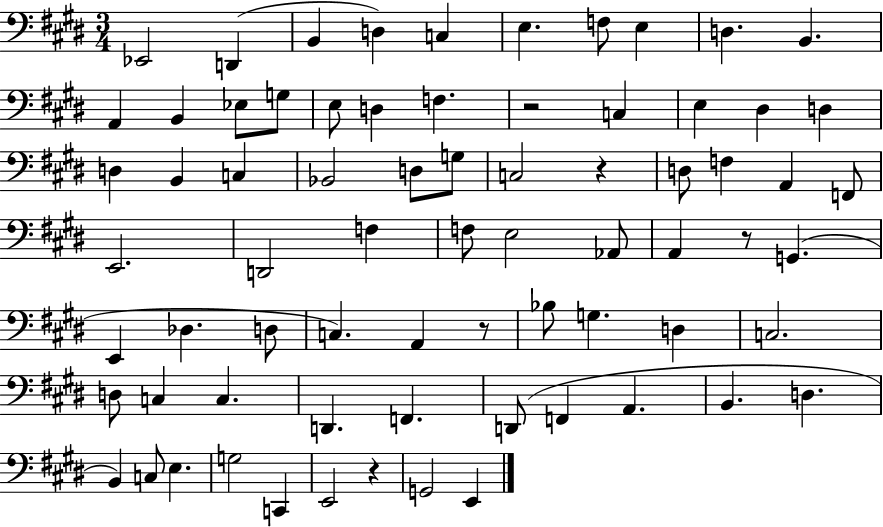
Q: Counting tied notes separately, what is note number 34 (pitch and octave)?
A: D2